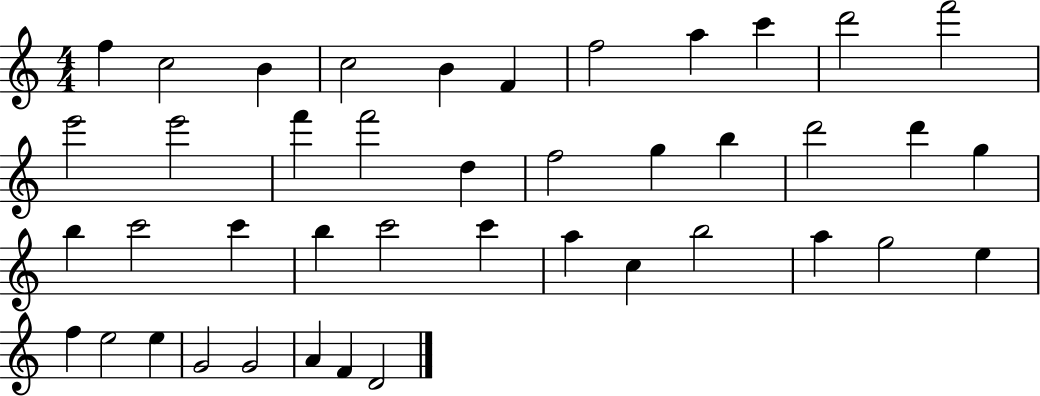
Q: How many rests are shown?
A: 0